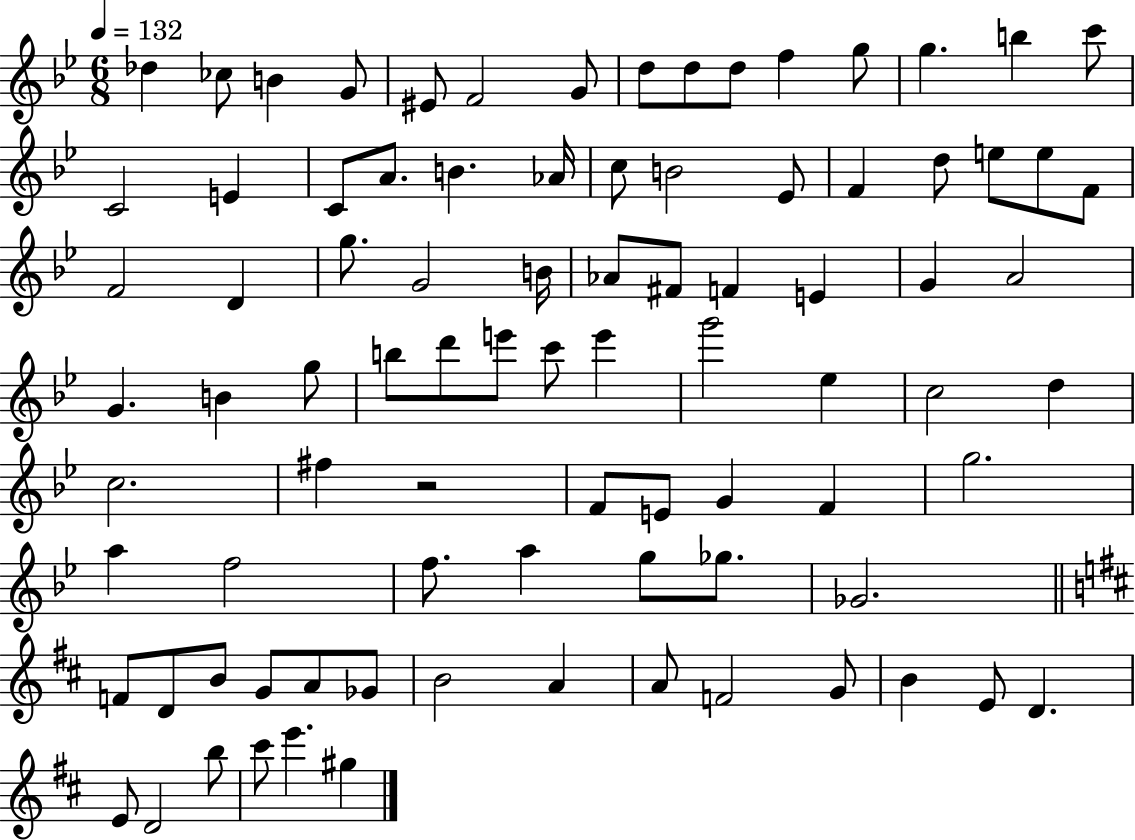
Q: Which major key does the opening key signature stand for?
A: Bb major